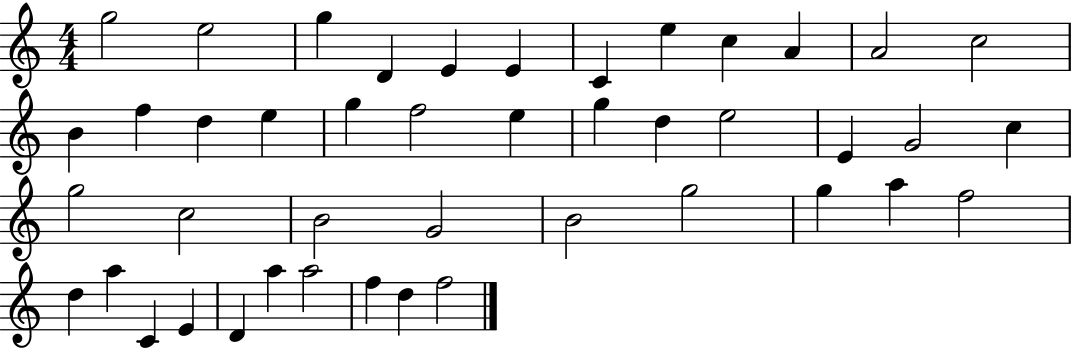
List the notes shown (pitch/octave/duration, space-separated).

G5/h E5/h G5/q D4/q E4/q E4/q C4/q E5/q C5/q A4/q A4/h C5/h B4/q F5/q D5/q E5/q G5/q F5/h E5/q G5/q D5/q E5/h E4/q G4/h C5/q G5/h C5/h B4/h G4/h B4/h G5/h G5/q A5/q F5/h D5/q A5/q C4/q E4/q D4/q A5/q A5/h F5/q D5/q F5/h